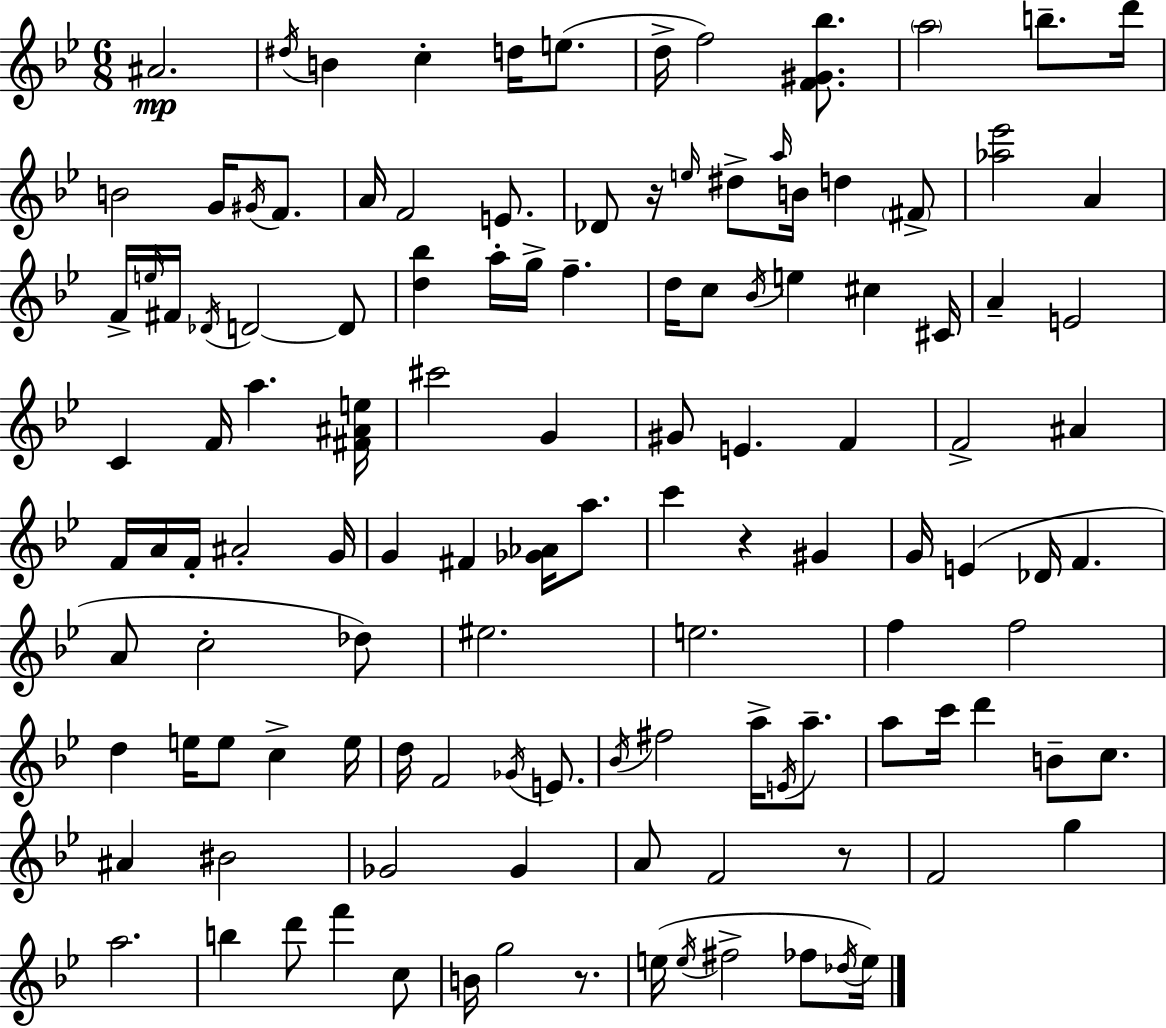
A#4/h. {D#5/s} B4/q C5/q D5/s E5/e. D5/s F5/h [F4,G#4,Bb5]/e. A5/h B5/e. D6/s B4/h G4/s {G#4/s} F4/e. A4/s F4/h E4/e. Db4/e R/s {E5/s} D#5/e {A5/s} B4/s D5/q F#4/e [Ab5,Eb6]/h A4/q F4/s {E5/s} F#4/s {Db4/s} D4/h D4/e [D5,Bb5]/q A5/s G5/s F5/q. D5/s C5/e {Bb4/s} E5/q C#5/q C#4/s A4/q E4/h C4/q F4/s A5/q. [F#4,A#4,E5]/s C#6/h G4/q G#4/e E4/q. F4/q F4/h A#4/q F4/s A4/s F4/s A#4/h G4/s G4/q F#4/q [Gb4,Ab4]/s A5/e. C6/q R/q G#4/q G4/s E4/q Db4/s F4/q. A4/e C5/h Db5/e E#5/h. E5/h. F5/q F5/h D5/q E5/s E5/e C5/q E5/s D5/s F4/h {Gb4/s} E4/e. {Bb4/s} F#5/h A5/s {E4/s} A5/e. A5/e C6/s D6/q B4/e C5/e. A#4/q B#4/h Gb4/h Gb4/q A4/e F4/h R/e F4/h G5/q A5/h. B5/q D6/e F6/q C5/e B4/s G5/h R/e. E5/s {E5/s} F#5/h Fb5/e {Db5/s} E5/s